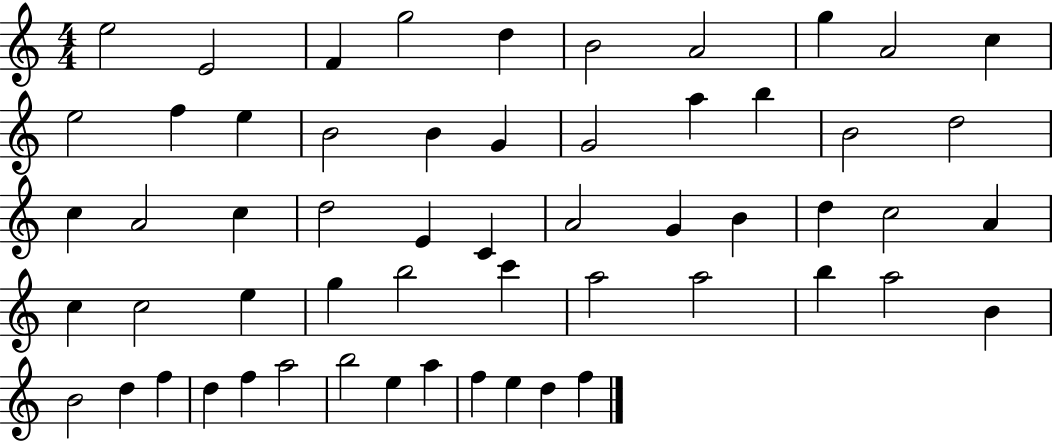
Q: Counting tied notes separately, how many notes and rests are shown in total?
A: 57